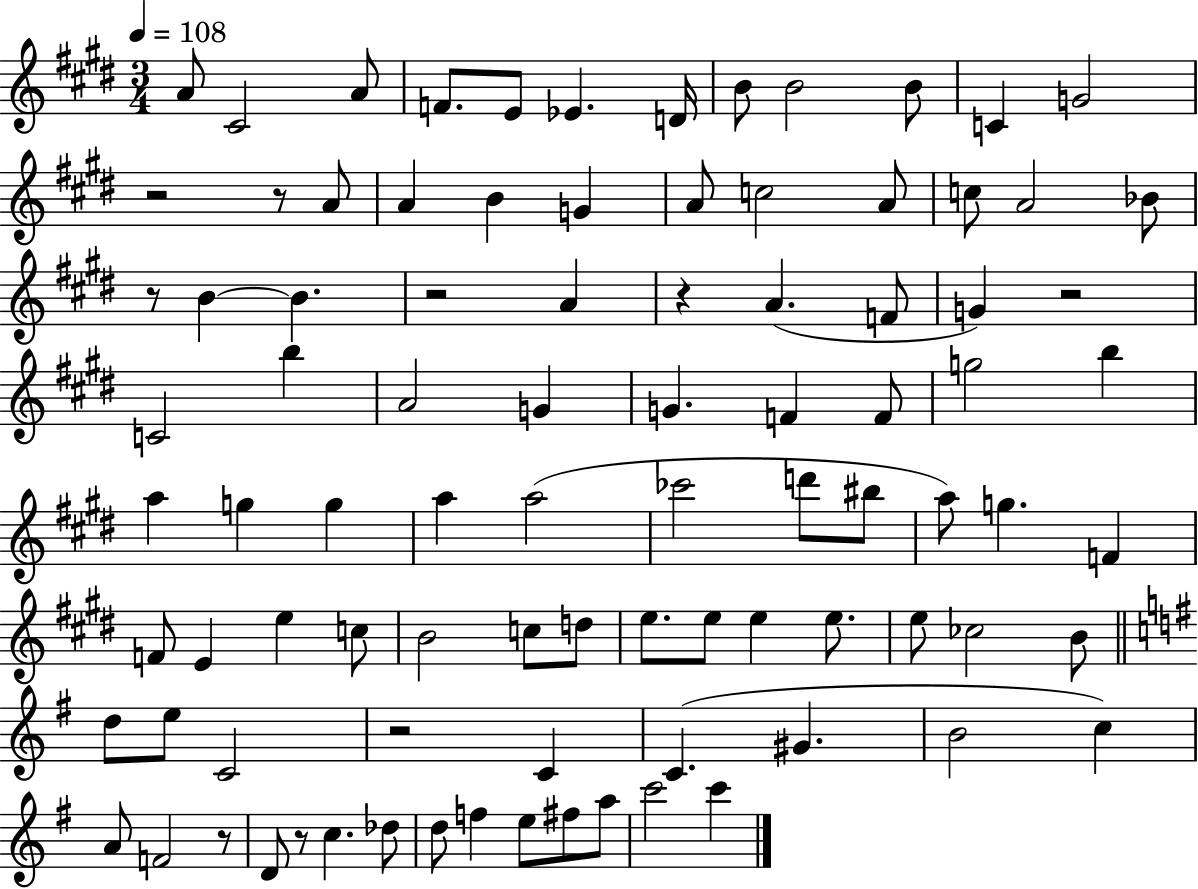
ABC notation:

X:1
T:
M:3/4
L:1/8
Q:1/4=108
K:E
A C4 A | =F3/2 E _E3 =D/2 | B B4 B | =C2 =G4 |
z4 z A | A2 B2 =G2 | A =c4 A | =c A4 _B |
z B2- B3 | z4 A2 | z2 (A3 =F | =G2) z4 |
=C4 b2 | A4 =G2 | =G3 =F2 =F | =g4 b2 |
a2 =g2 =g2 | a2 (a4 | _c'4 =d' ^b | a) =g3 =F2 |
=F E2 e2 =c | B4 =c =d | e3/2 e e2 e3/2 | e _c4 B ||
K:G
d e C4 | z4 C2 | (C3 ^G3 | B4 c2) |
A =F4 z | D z c3 _d | d =f2 e ^f a | c'4 c'2 |]